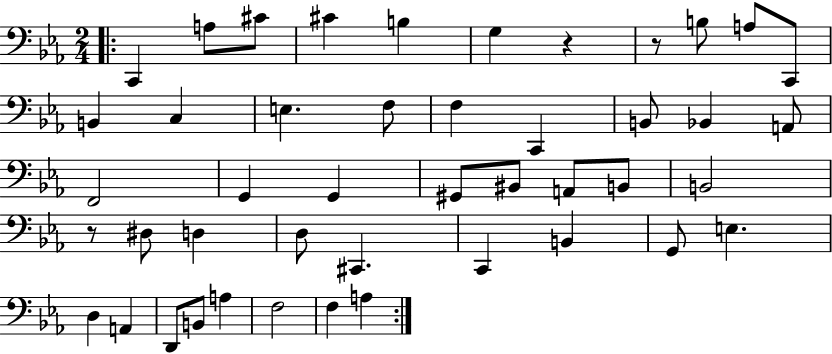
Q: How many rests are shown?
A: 3